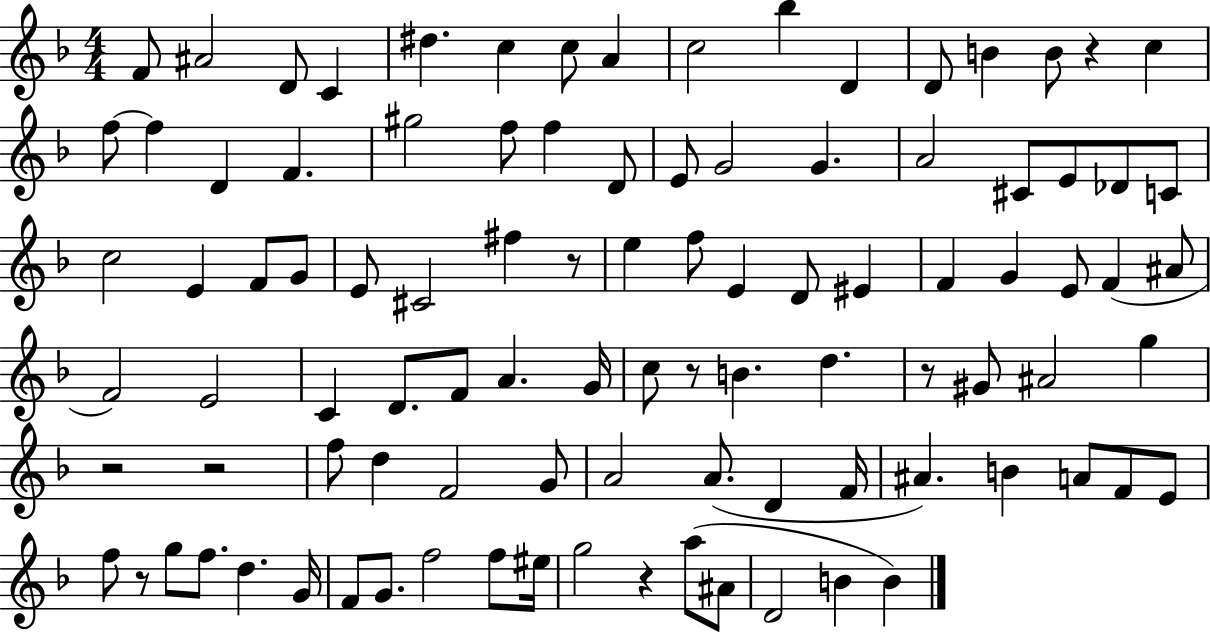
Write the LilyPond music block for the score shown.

{
  \clef treble
  \numericTimeSignature
  \time 4/4
  \key f \major
  f'8 ais'2 d'8 c'4 | dis''4. c''4 c''8 a'4 | c''2 bes''4 d'4 | d'8 b'4 b'8 r4 c''4 | \break f''8~ f''4 d'4 f'4. | gis''2 f''8 f''4 d'8 | e'8 g'2 g'4. | a'2 cis'8 e'8 des'8 c'8 | \break c''2 e'4 f'8 g'8 | e'8 cis'2 fis''4 r8 | e''4 f''8 e'4 d'8 eis'4 | f'4 g'4 e'8 f'4( ais'8 | \break f'2) e'2 | c'4 d'8. f'8 a'4. g'16 | c''8 r8 b'4. d''4. | r8 gis'8 ais'2 g''4 | \break r2 r2 | f''8 d''4 f'2 g'8 | a'2 a'8.( d'4 f'16 | ais'4.) b'4 a'8 f'8 e'8 | \break f''8 r8 g''8 f''8. d''4. g'16 | f'8 g'8. f''2 f''8 eis''16 | g''2 r4 a''8( ais'8 | d'2 b'4 b'4) | \break \bar "|."
}